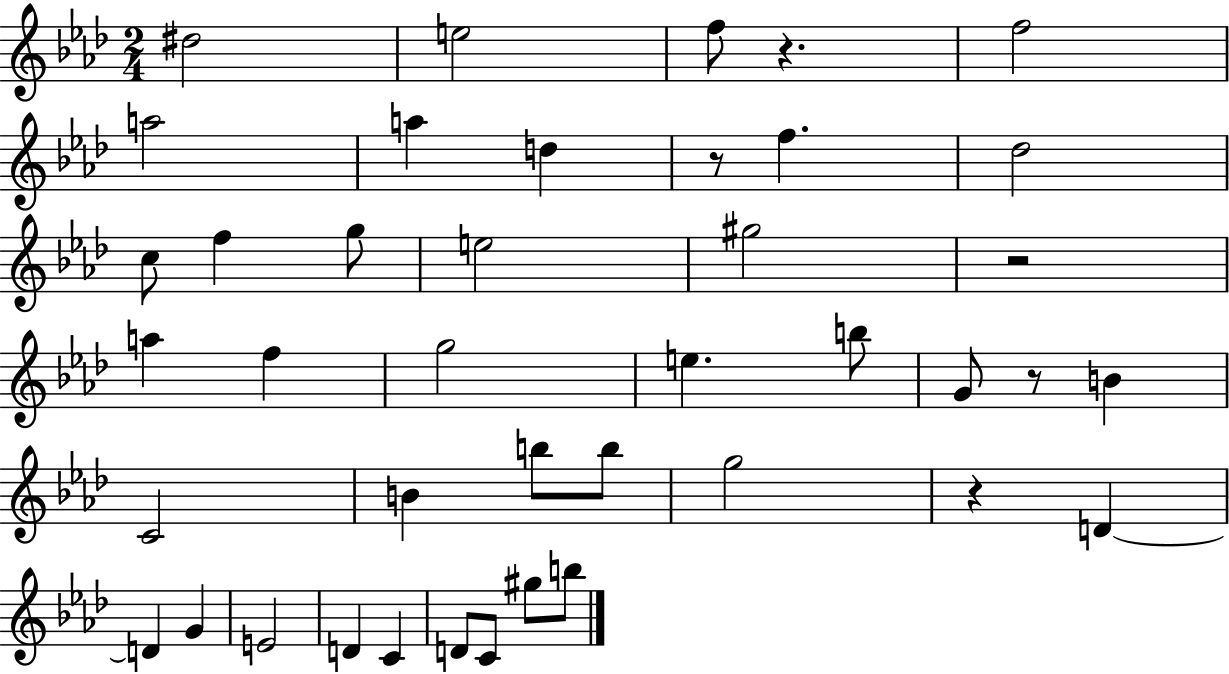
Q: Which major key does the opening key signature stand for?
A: Ab major